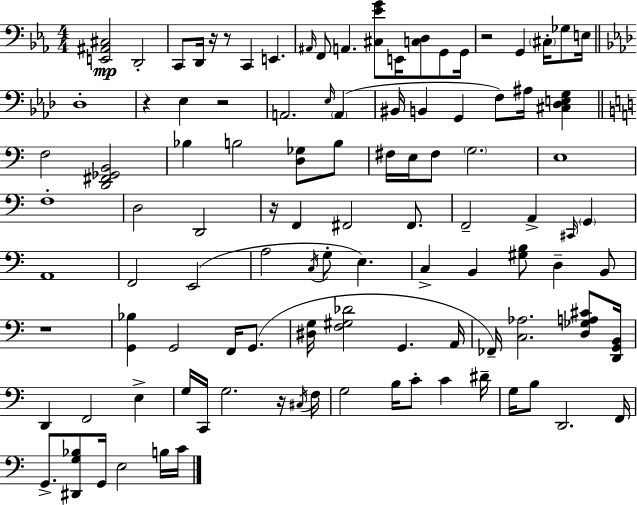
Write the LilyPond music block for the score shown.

{
  \clef bass
  \numericTimeSignature
  \time 4/4
  \key c \minor
  <e, ais, cis>2\mp d,2-. | c,8 d,16 r16 r8 c,4 e,4. | \grace { ais,16 } f,8 a,4. <cis ees' g'>8 e,16 <c d>8 g,8 g,16 | r2 g,4 \parenthesize cis16-. ges8 e16 | \break \bar "||" \break \key f \minor des1-. | r4 ees4 r2 | a,2. \grace { ees16 }( \parenthesize a,4 | bis,16 b,4 g,4 f8) ais16 <cis des e g>4 | \break \bar "||" \break \key a \minor f2 <d, fis, ges, b,>2 | bes4 b2 <d ges>8 b8 | fis16 e16 fis8 \parenthesize g2. | e1 | \break f1-. | d2 d,2 | r16 f,4 fis,2 fis,8. | f,2-- a,4-> \grace { cis,16 } \parenthesize g,4 | \break a,1 | f,2 e,2( | a2 \acciaccatura { c16 } g8-. e4.) | c4-> b,4 <gis b>8 d4-- b,8 | \break r1 | <g, bes>4 g,2 f,16 g,8.( | <dis g>16 <f gis des'>2 g,4. a,16 | fes,16--) <c aes>2. <d ges a cis'>8 <d, g, b,>16 | \break d,4 f,2 e4-> | g16 c,16 g2. r16 \acciaccatura { cis16 } f16 | g2 b16 c'8-. c'4 dis'16-- | g16 b8 d,2. f,16 | \break g,8.-> <dis, g bes>8 g,16 e2 b16 c'16 | \bar "|."
}